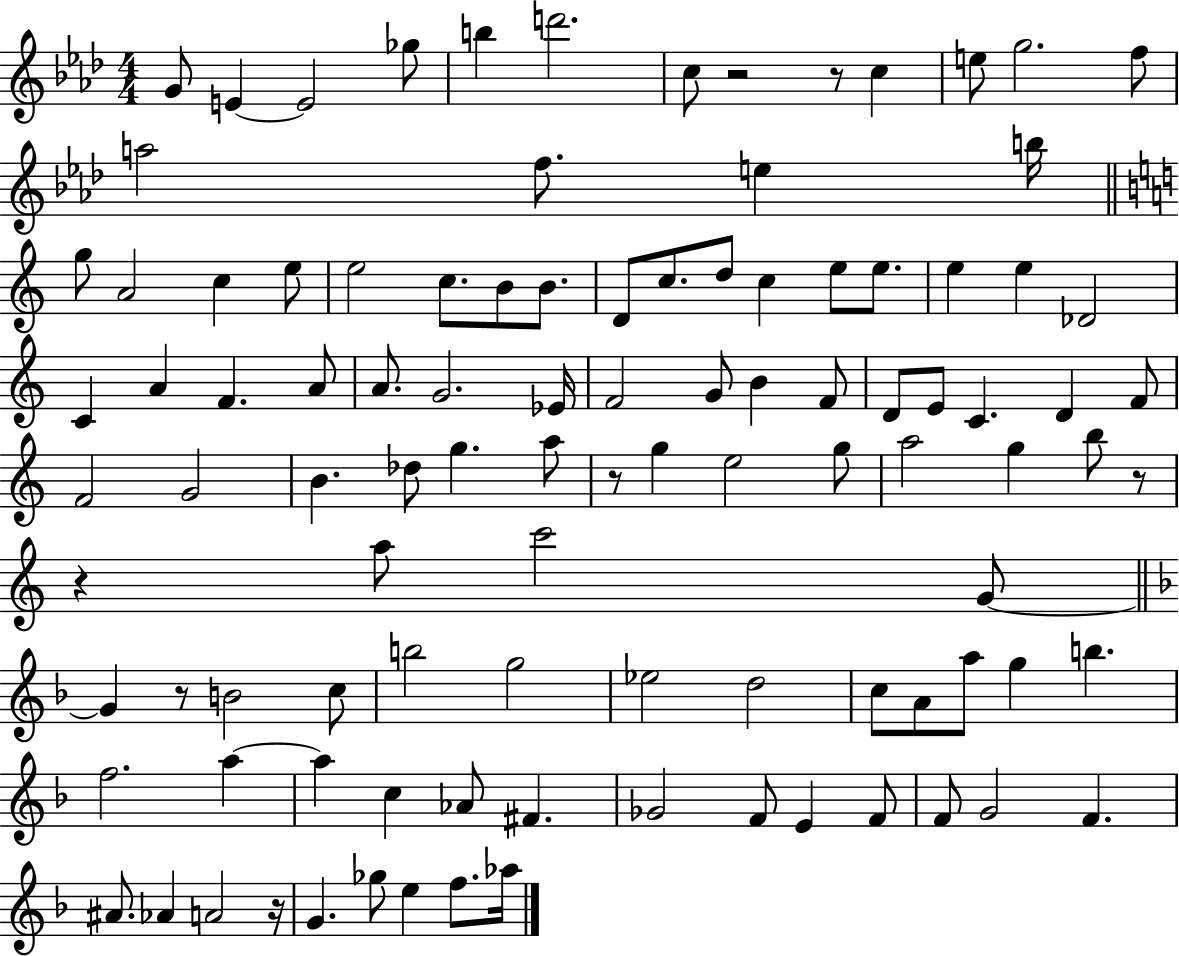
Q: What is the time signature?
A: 4/4